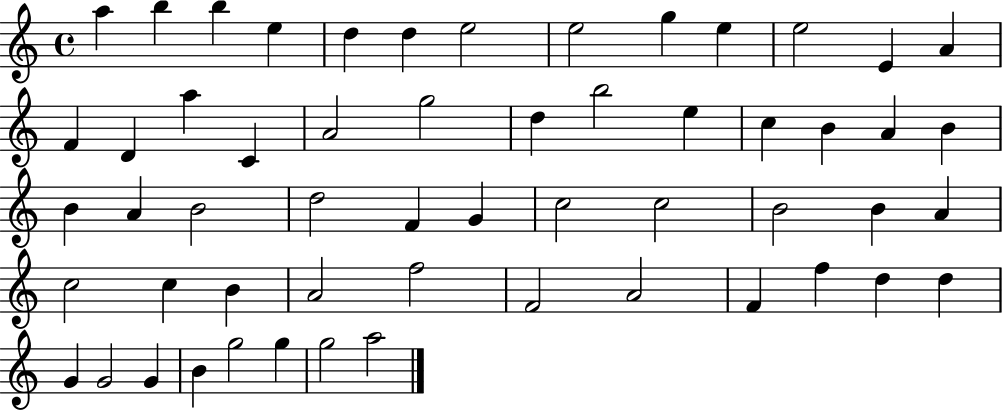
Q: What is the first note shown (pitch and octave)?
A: A5